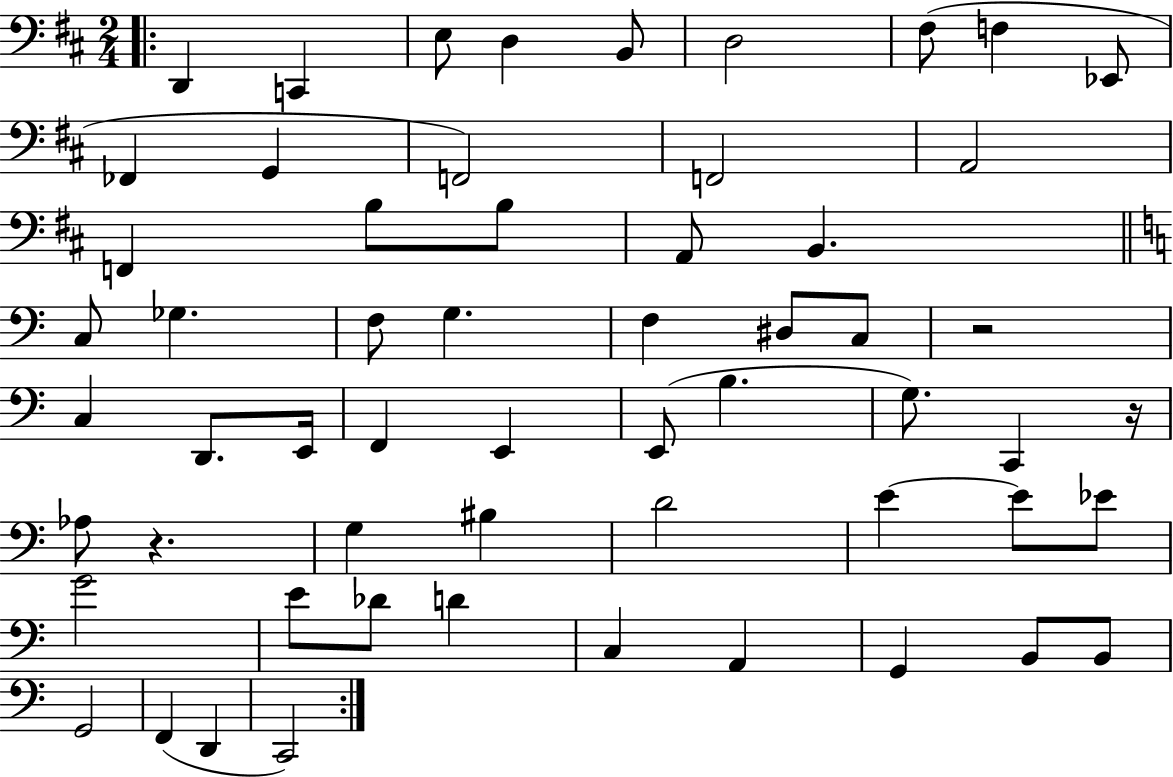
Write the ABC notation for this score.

X:1
T:
M:2/4
L:1/8
K:D clef=bass
|: D,,2 =C,,2 | E, D,2 B,, | D,4 | (F, =F,2 _E,, |
_F,,2 G,,2 | =F,,4) | =F,,4 | A,,4 |
=F,,2 B, B, | A,, B,,3 ||
K:C clef=bass
C, _G,3 | F, G,3 | F,2 ^D, C, | z4 |
C,2 D,,3/2 E,,/2 | F,,2 E,,2 | (E,, B,3 | G,3/2) C,,2 z/2 |
_A, z3 | G,2 ^B,2 | D4 | E2- E _E |
G4 | E _D =D2 | C,2 A,,2 | G,,2 B,, B,, |
G,,4 | (F,,2 D,,2 | C,,4) :|